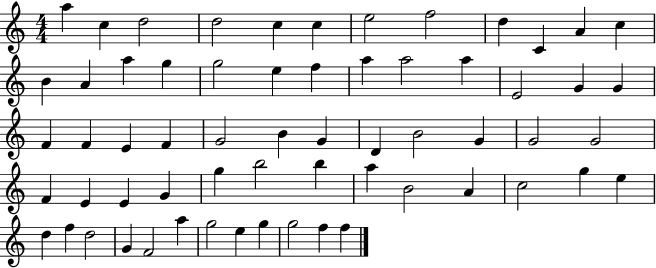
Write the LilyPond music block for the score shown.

{
  \clef treble
  \numericTimeSignature
  \time 4/4
  \key c \major
  a''4 c''4 d''2 | d''2 c''4 c''4 | e''2 f''2 | d''4 c'4 a'4 c''4 | \break b'4 a'4 a''4 g''4 | g''2 e''4 f''4 | a''4 a''2 a''4 | e'2 g'4 g'4 | \break f'4 f'4 e'4 f'4 | g'2 b'4 g'4 | d'4 b'2 g'4 | g'2 g'2 | \break f'4 e'4 e'4 g'4 | g''4 b''2 b''4 | a''4 b'2 a'4 | c''2 g''4 e''4 | \break d''4 f''4 d''2 | g'4 f'2 a''4 | g''2 e''4 g''4 | g''2 f''4 f''4 | \break \bar "|."
}